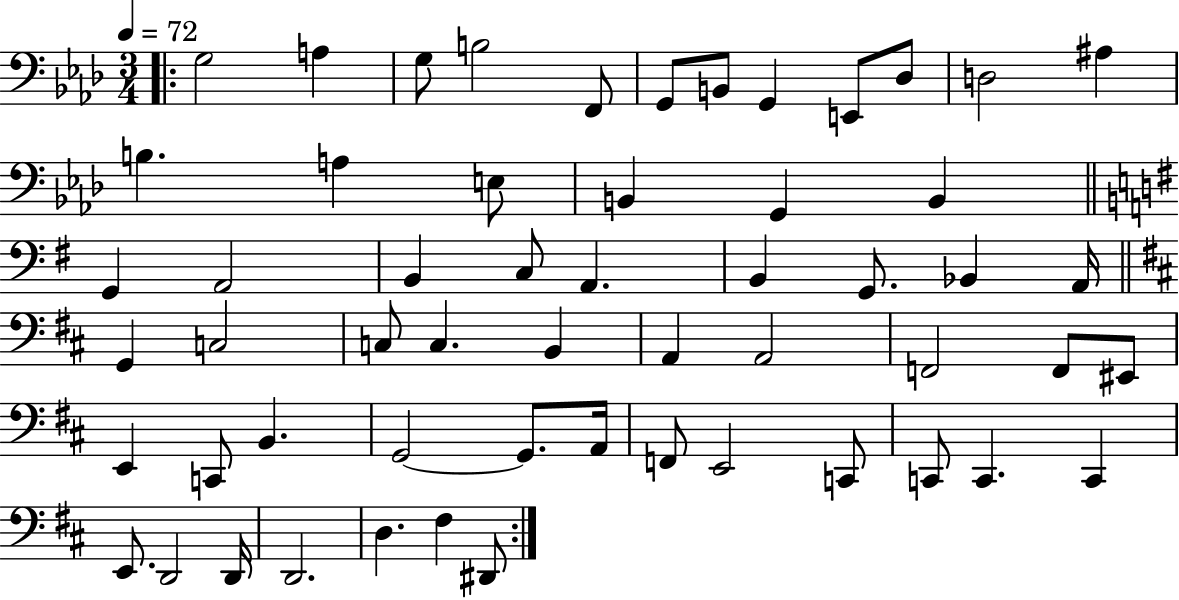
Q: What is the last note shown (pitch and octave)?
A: D#2